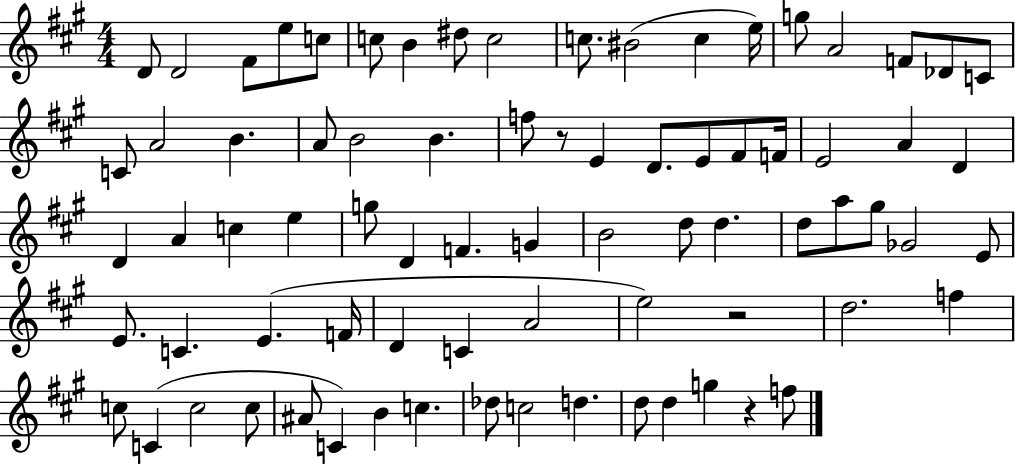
{
  \clef treble
  \numericTimeSignature
  \time 4/4
  \key a \major
  d'8 d'2 fis'8 e''8 c''8 | c''8 b'4 dis''8 c''2 | c''8. bis'2( c''4 e''16) | g''8 a'2 f'8 des'8 c'8 | \break c'8 a'2 b'4. | a'8 b'2 b'4. | f''8 r8 e'4 d'8. e'8 fis'8 f'16 | e'2 a'4 d'4 | \break d'4 a'4 c''4 e''4 | g''8 d'4 f'4. g'4 | b'2 d''8 d''4. | d''8 a''8 gis''8 ges'2 e'8 | \break e'8. c'4. e'4.( f'16 | d'4 c'4 a'2 | e''2) r2 | d''2. f''4 | \break c''8 c'4( c''2 c''8 | ais'8 c'4) b'4 c''4. | des''8 c''2 d''4. | d''8 d''4 g''4 r4 f''8 | \break \bar "|."
}